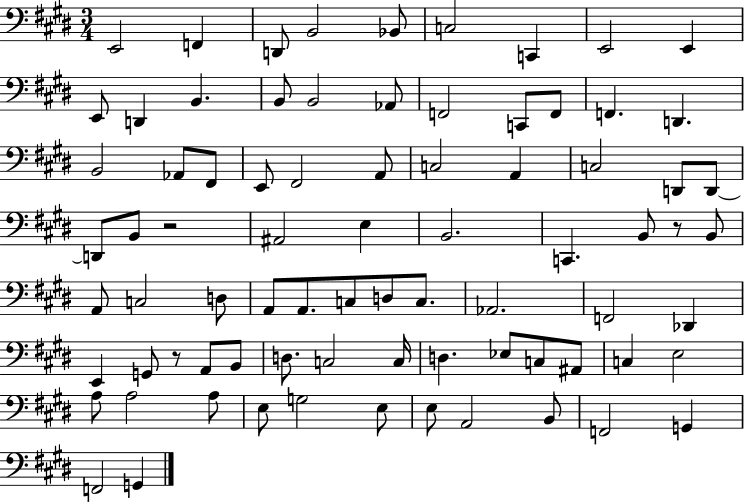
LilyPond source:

{
  \clef bass
  \numericTimeSignature
  \time 3/4
  \key e \major
  e,2 f,4 | d,8 b,2 bes,8 | c2 c,4 | e,2 e,4 | \break e,8 d,4 b,4. | b,8 b,2 aes,8 | f,2 c,8 f,8 | f,4. d,4. | \break b,2 aes,8 fis,8 | e,8 fis,2 a,8 | c2 a,4 | c2 d,8 d,8~ | \break d,8 b,8 r2 | ais,2 e4 | b,2. | c,4. b,8 r8 b,8 | \break a,8 c2 d8 | a,8 a,8. c8 d8 c8. | aes,2. | f,2 des,4 | \break e,4 g,8 r8 a,8 b,8 | d8. c2 c16 | d4. ees8 c8 ais,8 | c4 e2 | \break a8 a2 a8 | e8 g2 e8 | e8 a,2 b,8 | f,2 g,4 | \break f,2 g,4 | \bar "|."
}